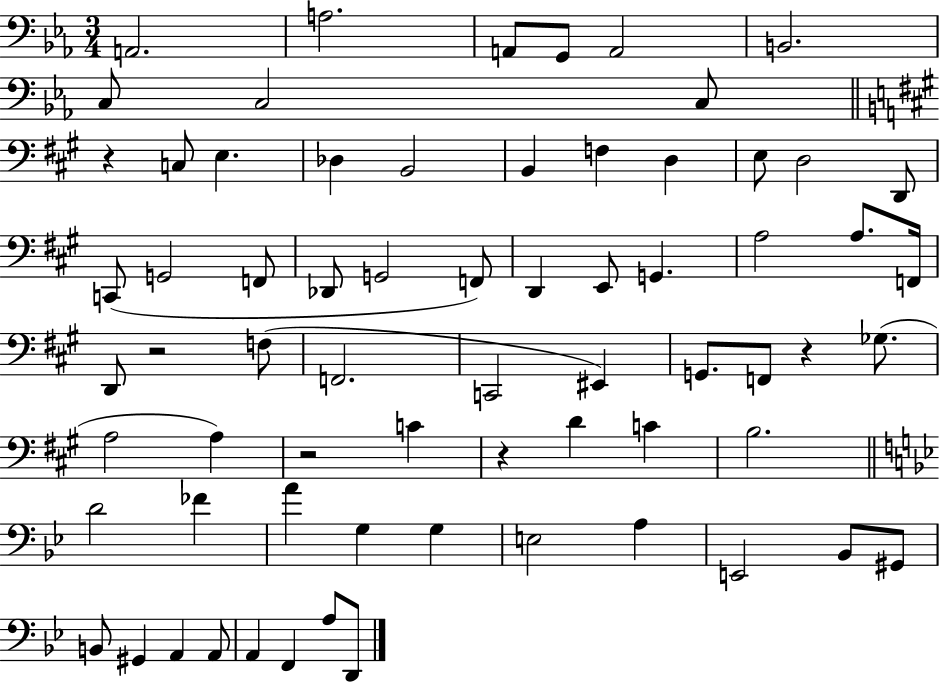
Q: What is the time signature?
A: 3/4